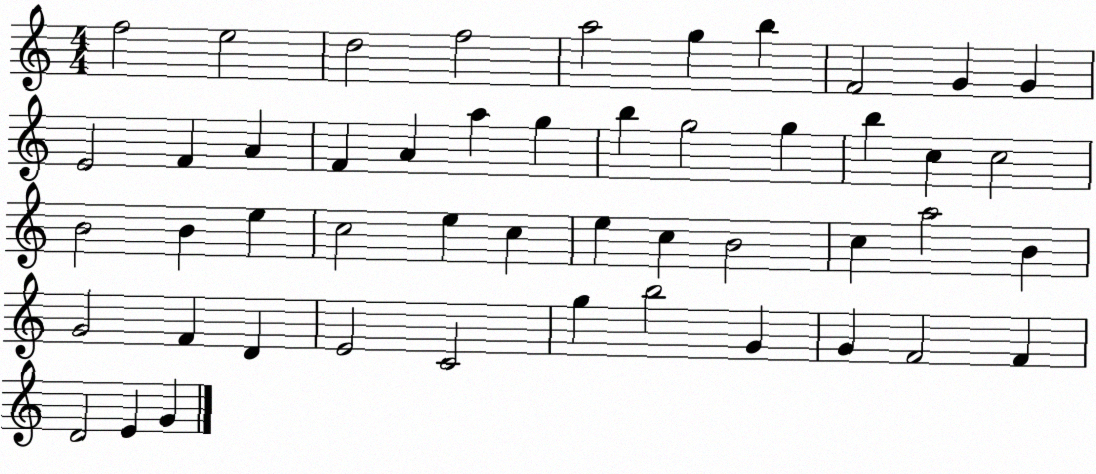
X:1
T:
M:4/4
L:1/8
K:C
f4 e4 | d4 f4 | a4 g2 b2 | F4 G2 G2 |
E4 F2 A2 | F2 A2 a2 g2 | b2 g4 g2 | b2 c2 c4 |
B4 B2 e2 | c4 e2 c2 | e2 c2 B4 | c2 a4 B2 |
G4 F2 D2 | E4 C4 | g2 b4 G2 | G2 F4 F2 |
D4 E2 G2 |]